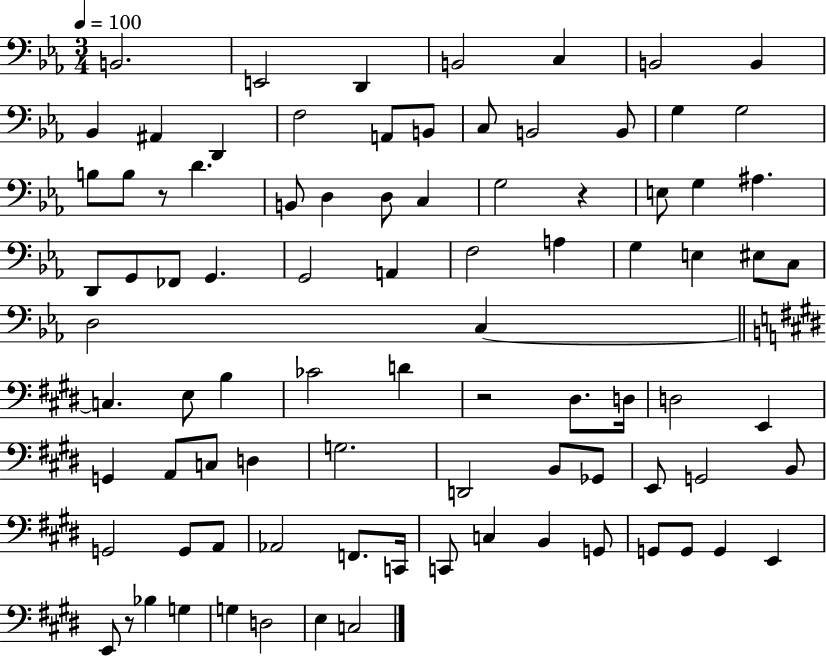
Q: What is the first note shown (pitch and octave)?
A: B2